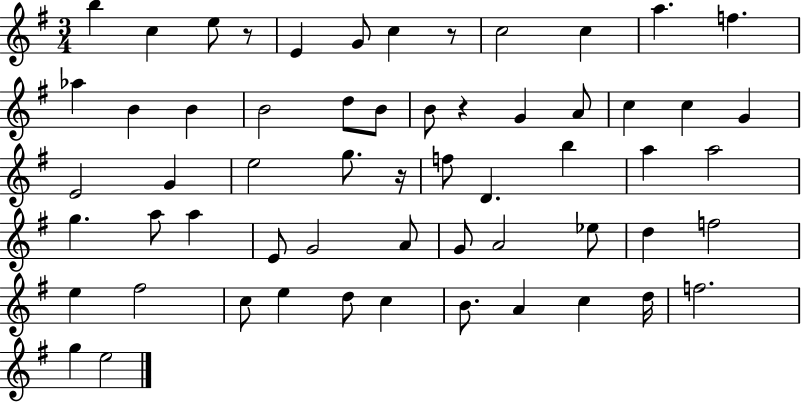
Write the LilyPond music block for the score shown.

{
  \clef treble
  \numericTimeSignature
  \time 3/4
  \key g \major
  b''4 c''4 e''8 r8 | e'4 g'8 c''4 r8 | c''2 c''4 | a''4. f''4. | \break aes''4 b'4 b'4 | b'2 d''8 b'8 | b'8 r4 g'4 a'8 | c''4 c''4 g'4 | \break e'2 g'4 | e''2 g''8. r16 | f''8 d'4. b''4 | a''4 a''2 | \break g''4. a''8 a''4 | e'8 g'2 a'8 | g'8 a'2 ees''8 | d''4 f''2 | \break e''4 fis''2 | c''8 e''4 d''8 c''4 | b'8. a'4 c''4 d''16 | f''2. | \break g''4 e''2 | \bar "|."
}